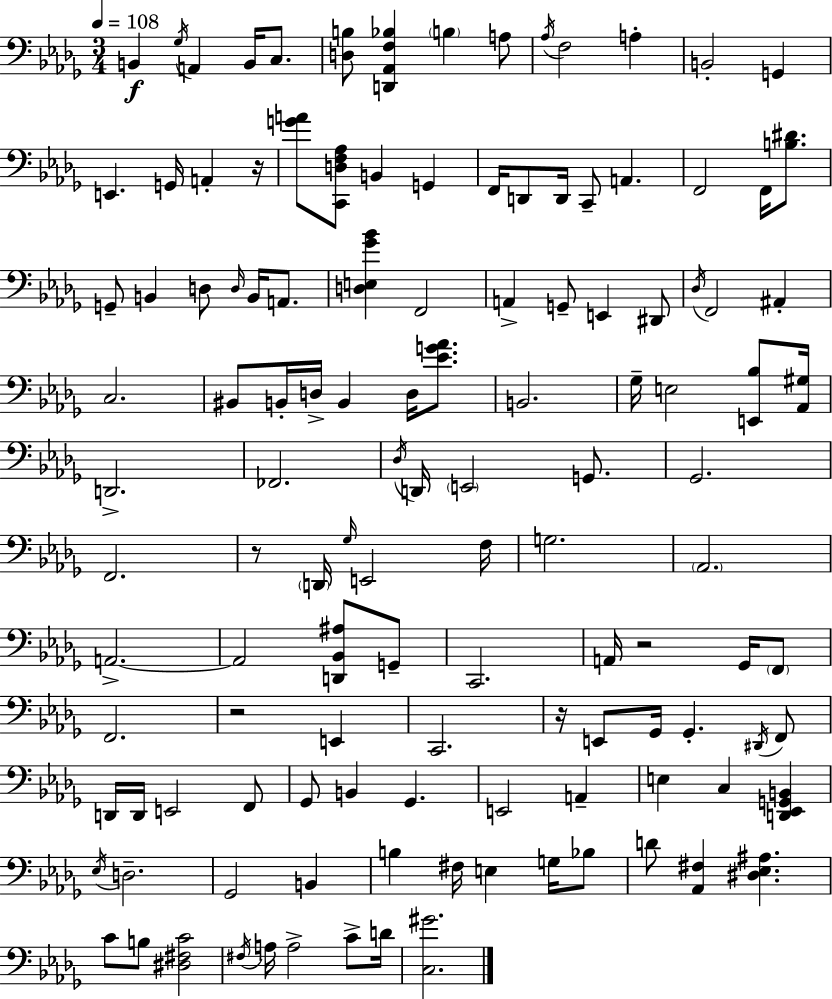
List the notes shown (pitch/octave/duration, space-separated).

B2/q {Gb3/s} A2/q B2/s C3/e. [D3,B3]/e [D2,Ab2,F3,Bb3]/q B3/q A3/e {Ab3/s} F3/h A3/q B2/h G2/q E2/q. G2/s A2/q R/s [G4,A4]/e [C2,D3,F3,Ab3]/e B2/q G2/q F2/s D2/e D2/s C2/e A2/q. F2/h F2/s [B3,D#4]/e. G2/e B2/q D3/e {D3/s} B2/s A2/e. [D3,E3,Gb4,Bb4]/q F2/h A2/q G2/e E2/q D#2/e {Db3/s} F2/h A#2/q C3/h. B#2/e B2/s D3/s B2/q D3/s [Eb4,G4,Ab4]/e. B2/h. Gb3/s E3/h [E2,Bb3]/e [Ab2,G#3]/s D2/h. Fb2/h. {Db3/s} D2/s E2/h G2/e. Gb2/h. F2/h. R/e D2/s {Gb3/s} E2/h F3/s G3/h. Ab2/h. A2/h. A2/h [D2,Bb2,A#3]/e G2/e C2/h. A2/s R/h Gb2/s F2/e F2/h. R/h E2/q C2/h. R/s E2/e Gb2/s Gb2/q. {D#2/s} F2/e D2/s D2/s E2/h F2/e Gb2/e B2/q Gb2/q. E2/h A2/q E3/q C3/q [D2,Eb2,G2,B2]/q {Eb3/s} D3/h. Gb2/h B2/q B3/q F#3/s E3/q G3/s Bb3/e D4/e [Ab2,F#3]/q [D#3,Eb3,A#3]/q. C4/e B3/e [D#3,F#3,C4]/h {F#3/s} A3/s A3/h C4/e D4/s [C3,G#4]/h.